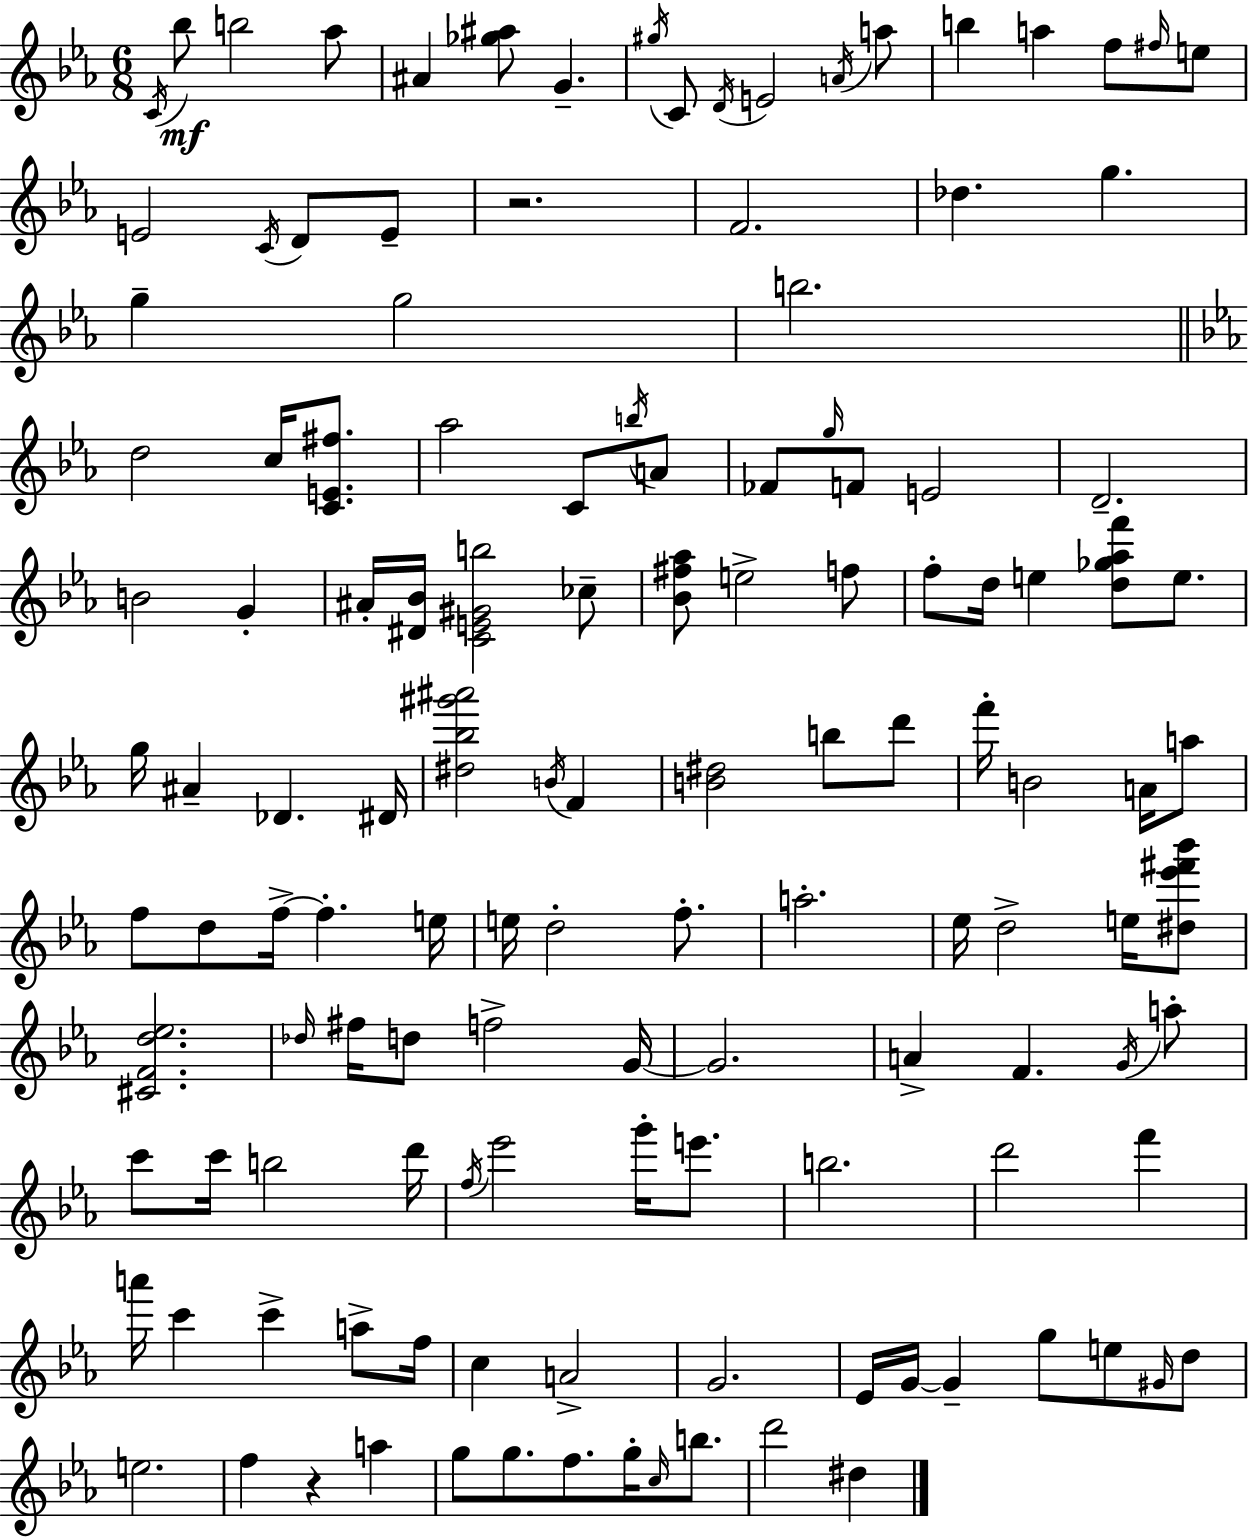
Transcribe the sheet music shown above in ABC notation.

X:1
T:
M:6/8
L:1/8
K:Cm
{/C/2} !mf!b =b4 a | ^A2 [_g^a] !tenuto!=G3 | {/^g/2} C {/D/2} =E4 {/=A/2} =a | =b2 =a2 f {^f/2} =e |
=E4 {/C/2} D !tenuto!=E | z6 | F6 | _d3 g3 |
!tenuto!g2 g4 | =b6 ||
K:Eb
d4 c/2 [C=E^f]3/2 | a4 C {/=b/2} =A | _F {g/2} =F =E4 | !tenuto!D6 |
=B4 .G2 | .^A/2 [^DB]/2 [C=E^G=b]4 !tenuto!_c | [B^fa] !accent!=e4 =f | .f d/2 =e2 [d_gaf'] =e3/2 |
g/2 !tenuto!^A2 _D3 ^D/2 | [^db^g'^a']4 {/=B/2} F2 | [=B^d]4 =b =d' | .f'/2 =B4 =A/2 =a |
f d !accent!f/2- .f3 =e/2 | =e/2 .d4 .f3/2 | .=a6 | e/2 !accent!d4 =e/2 [^d_e'^f'b'] |
[^CFde]6 | {_d/2} ^f/2 =d !accent!=f4 G/2- | G6 | !accent!=A2 F3 {/G/2} .=a |
c' c'/2 =b4 d'/2 | {/f/2} e'4 .g'/2 =e'3/2 | =b6 | d'4 f'2 |
=a'/2 c'2 !accent!c'2 !accent!=a f/2 | c2 !accent!=A4 | G6 | E/2 G/2- !tenuto!G2 g =e {^G/2} d |
=e6 | f2 z2 =a2 | g g3/2 f3/2 .g/2 {c/2} =b3/2 | d'4 ^d2 |]